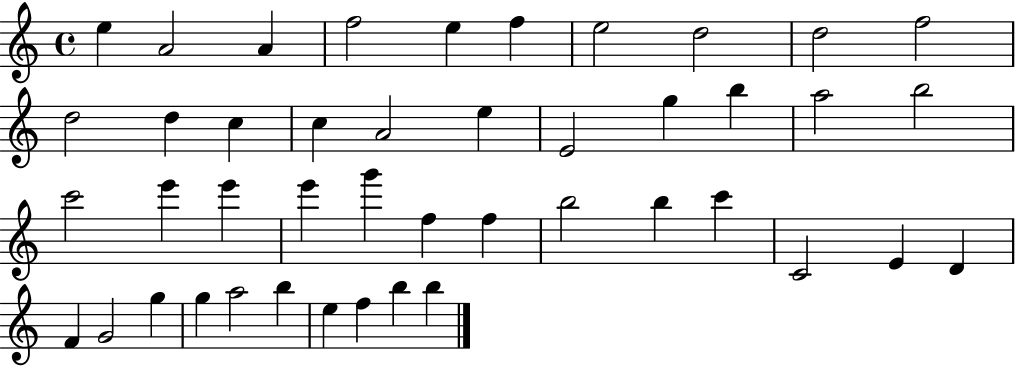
{
  \clef treble
  \time 4/4
  \defaultTimeSignature
  \key c \major
  e''4 a'2 a'4 | f''2 e''4 f''4 | e''2 d''2 | d''2 f''2 | \break d''2 d''4 c''4 | c''4 a'2 e''4 | e'2 g''4 b''4 | a''2 b''2 | \break c'''2 e'''4 e'''4 | e'''4 g'''4 f''4 f''4 | b''2 b''4 c'''4 | c'2 e'4 d'4 | \break f'4 g'2 g''4 | g''4 a''2 b''4 | e''4 f''4 b''4 b''4 | \bar "|."
}